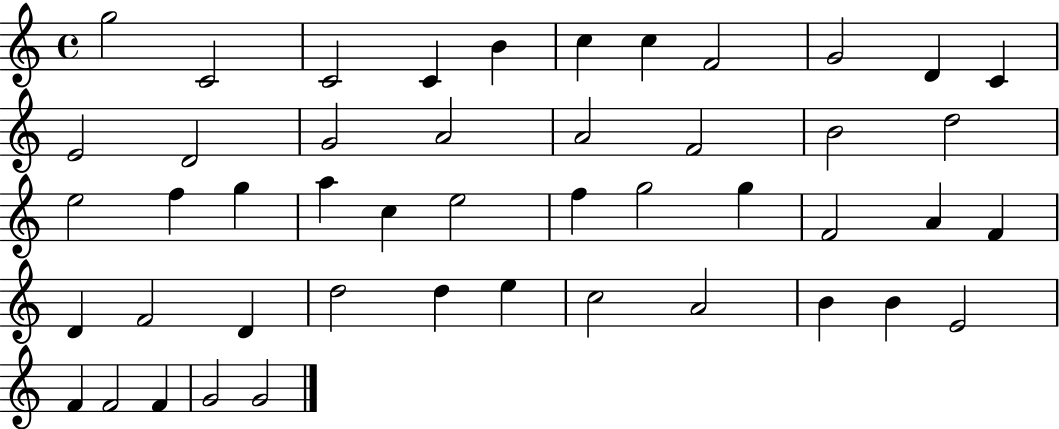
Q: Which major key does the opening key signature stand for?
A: C major